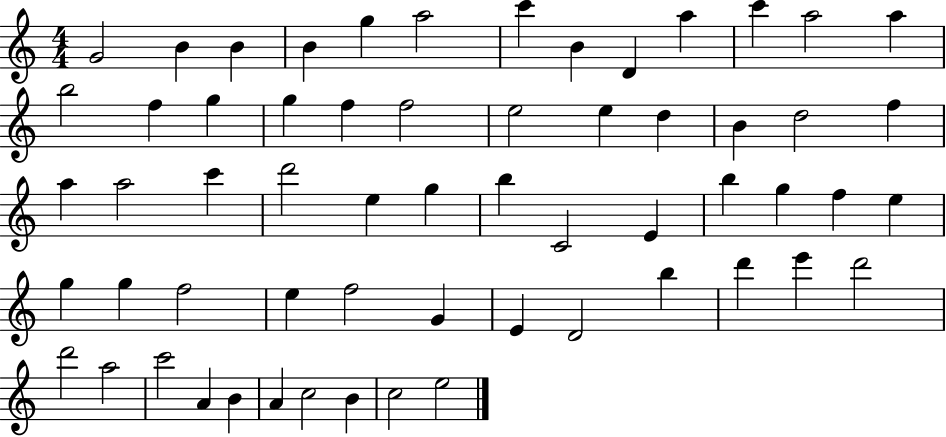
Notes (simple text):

G4/h B4/q B4/q B4/q G5/q A5/h C6/q B4/q D4/q A5/q C6/q A5/h A5/q B5/h F5/q G5/q G5/q F5/q F5/h E5/h E5/q D5/q B4/q D5/h F5/q A5/q A5/h C6/q D6/h E5/q G5/q B5/q C4/h E4/q B5/q G5/q F5/q E5/q G5/q G5/q F5/h E5/q F5/h G4/q E4/q D4/h B5/q D6/q E6/q D6/h D6/h A5/h C6/h A4/q B4/q A4/q C5/h B4/q C5/h E5/h